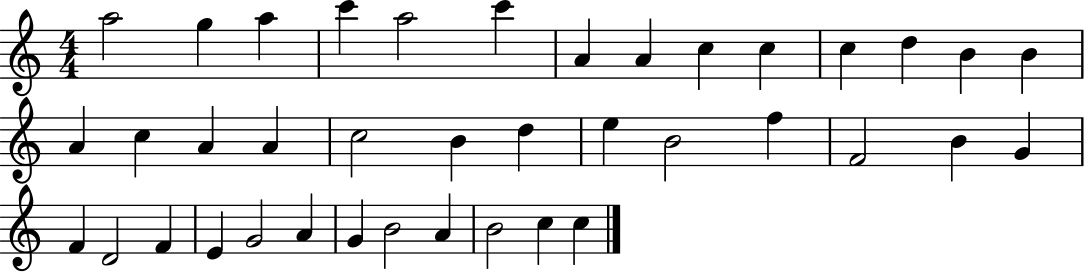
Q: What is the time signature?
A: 4/4